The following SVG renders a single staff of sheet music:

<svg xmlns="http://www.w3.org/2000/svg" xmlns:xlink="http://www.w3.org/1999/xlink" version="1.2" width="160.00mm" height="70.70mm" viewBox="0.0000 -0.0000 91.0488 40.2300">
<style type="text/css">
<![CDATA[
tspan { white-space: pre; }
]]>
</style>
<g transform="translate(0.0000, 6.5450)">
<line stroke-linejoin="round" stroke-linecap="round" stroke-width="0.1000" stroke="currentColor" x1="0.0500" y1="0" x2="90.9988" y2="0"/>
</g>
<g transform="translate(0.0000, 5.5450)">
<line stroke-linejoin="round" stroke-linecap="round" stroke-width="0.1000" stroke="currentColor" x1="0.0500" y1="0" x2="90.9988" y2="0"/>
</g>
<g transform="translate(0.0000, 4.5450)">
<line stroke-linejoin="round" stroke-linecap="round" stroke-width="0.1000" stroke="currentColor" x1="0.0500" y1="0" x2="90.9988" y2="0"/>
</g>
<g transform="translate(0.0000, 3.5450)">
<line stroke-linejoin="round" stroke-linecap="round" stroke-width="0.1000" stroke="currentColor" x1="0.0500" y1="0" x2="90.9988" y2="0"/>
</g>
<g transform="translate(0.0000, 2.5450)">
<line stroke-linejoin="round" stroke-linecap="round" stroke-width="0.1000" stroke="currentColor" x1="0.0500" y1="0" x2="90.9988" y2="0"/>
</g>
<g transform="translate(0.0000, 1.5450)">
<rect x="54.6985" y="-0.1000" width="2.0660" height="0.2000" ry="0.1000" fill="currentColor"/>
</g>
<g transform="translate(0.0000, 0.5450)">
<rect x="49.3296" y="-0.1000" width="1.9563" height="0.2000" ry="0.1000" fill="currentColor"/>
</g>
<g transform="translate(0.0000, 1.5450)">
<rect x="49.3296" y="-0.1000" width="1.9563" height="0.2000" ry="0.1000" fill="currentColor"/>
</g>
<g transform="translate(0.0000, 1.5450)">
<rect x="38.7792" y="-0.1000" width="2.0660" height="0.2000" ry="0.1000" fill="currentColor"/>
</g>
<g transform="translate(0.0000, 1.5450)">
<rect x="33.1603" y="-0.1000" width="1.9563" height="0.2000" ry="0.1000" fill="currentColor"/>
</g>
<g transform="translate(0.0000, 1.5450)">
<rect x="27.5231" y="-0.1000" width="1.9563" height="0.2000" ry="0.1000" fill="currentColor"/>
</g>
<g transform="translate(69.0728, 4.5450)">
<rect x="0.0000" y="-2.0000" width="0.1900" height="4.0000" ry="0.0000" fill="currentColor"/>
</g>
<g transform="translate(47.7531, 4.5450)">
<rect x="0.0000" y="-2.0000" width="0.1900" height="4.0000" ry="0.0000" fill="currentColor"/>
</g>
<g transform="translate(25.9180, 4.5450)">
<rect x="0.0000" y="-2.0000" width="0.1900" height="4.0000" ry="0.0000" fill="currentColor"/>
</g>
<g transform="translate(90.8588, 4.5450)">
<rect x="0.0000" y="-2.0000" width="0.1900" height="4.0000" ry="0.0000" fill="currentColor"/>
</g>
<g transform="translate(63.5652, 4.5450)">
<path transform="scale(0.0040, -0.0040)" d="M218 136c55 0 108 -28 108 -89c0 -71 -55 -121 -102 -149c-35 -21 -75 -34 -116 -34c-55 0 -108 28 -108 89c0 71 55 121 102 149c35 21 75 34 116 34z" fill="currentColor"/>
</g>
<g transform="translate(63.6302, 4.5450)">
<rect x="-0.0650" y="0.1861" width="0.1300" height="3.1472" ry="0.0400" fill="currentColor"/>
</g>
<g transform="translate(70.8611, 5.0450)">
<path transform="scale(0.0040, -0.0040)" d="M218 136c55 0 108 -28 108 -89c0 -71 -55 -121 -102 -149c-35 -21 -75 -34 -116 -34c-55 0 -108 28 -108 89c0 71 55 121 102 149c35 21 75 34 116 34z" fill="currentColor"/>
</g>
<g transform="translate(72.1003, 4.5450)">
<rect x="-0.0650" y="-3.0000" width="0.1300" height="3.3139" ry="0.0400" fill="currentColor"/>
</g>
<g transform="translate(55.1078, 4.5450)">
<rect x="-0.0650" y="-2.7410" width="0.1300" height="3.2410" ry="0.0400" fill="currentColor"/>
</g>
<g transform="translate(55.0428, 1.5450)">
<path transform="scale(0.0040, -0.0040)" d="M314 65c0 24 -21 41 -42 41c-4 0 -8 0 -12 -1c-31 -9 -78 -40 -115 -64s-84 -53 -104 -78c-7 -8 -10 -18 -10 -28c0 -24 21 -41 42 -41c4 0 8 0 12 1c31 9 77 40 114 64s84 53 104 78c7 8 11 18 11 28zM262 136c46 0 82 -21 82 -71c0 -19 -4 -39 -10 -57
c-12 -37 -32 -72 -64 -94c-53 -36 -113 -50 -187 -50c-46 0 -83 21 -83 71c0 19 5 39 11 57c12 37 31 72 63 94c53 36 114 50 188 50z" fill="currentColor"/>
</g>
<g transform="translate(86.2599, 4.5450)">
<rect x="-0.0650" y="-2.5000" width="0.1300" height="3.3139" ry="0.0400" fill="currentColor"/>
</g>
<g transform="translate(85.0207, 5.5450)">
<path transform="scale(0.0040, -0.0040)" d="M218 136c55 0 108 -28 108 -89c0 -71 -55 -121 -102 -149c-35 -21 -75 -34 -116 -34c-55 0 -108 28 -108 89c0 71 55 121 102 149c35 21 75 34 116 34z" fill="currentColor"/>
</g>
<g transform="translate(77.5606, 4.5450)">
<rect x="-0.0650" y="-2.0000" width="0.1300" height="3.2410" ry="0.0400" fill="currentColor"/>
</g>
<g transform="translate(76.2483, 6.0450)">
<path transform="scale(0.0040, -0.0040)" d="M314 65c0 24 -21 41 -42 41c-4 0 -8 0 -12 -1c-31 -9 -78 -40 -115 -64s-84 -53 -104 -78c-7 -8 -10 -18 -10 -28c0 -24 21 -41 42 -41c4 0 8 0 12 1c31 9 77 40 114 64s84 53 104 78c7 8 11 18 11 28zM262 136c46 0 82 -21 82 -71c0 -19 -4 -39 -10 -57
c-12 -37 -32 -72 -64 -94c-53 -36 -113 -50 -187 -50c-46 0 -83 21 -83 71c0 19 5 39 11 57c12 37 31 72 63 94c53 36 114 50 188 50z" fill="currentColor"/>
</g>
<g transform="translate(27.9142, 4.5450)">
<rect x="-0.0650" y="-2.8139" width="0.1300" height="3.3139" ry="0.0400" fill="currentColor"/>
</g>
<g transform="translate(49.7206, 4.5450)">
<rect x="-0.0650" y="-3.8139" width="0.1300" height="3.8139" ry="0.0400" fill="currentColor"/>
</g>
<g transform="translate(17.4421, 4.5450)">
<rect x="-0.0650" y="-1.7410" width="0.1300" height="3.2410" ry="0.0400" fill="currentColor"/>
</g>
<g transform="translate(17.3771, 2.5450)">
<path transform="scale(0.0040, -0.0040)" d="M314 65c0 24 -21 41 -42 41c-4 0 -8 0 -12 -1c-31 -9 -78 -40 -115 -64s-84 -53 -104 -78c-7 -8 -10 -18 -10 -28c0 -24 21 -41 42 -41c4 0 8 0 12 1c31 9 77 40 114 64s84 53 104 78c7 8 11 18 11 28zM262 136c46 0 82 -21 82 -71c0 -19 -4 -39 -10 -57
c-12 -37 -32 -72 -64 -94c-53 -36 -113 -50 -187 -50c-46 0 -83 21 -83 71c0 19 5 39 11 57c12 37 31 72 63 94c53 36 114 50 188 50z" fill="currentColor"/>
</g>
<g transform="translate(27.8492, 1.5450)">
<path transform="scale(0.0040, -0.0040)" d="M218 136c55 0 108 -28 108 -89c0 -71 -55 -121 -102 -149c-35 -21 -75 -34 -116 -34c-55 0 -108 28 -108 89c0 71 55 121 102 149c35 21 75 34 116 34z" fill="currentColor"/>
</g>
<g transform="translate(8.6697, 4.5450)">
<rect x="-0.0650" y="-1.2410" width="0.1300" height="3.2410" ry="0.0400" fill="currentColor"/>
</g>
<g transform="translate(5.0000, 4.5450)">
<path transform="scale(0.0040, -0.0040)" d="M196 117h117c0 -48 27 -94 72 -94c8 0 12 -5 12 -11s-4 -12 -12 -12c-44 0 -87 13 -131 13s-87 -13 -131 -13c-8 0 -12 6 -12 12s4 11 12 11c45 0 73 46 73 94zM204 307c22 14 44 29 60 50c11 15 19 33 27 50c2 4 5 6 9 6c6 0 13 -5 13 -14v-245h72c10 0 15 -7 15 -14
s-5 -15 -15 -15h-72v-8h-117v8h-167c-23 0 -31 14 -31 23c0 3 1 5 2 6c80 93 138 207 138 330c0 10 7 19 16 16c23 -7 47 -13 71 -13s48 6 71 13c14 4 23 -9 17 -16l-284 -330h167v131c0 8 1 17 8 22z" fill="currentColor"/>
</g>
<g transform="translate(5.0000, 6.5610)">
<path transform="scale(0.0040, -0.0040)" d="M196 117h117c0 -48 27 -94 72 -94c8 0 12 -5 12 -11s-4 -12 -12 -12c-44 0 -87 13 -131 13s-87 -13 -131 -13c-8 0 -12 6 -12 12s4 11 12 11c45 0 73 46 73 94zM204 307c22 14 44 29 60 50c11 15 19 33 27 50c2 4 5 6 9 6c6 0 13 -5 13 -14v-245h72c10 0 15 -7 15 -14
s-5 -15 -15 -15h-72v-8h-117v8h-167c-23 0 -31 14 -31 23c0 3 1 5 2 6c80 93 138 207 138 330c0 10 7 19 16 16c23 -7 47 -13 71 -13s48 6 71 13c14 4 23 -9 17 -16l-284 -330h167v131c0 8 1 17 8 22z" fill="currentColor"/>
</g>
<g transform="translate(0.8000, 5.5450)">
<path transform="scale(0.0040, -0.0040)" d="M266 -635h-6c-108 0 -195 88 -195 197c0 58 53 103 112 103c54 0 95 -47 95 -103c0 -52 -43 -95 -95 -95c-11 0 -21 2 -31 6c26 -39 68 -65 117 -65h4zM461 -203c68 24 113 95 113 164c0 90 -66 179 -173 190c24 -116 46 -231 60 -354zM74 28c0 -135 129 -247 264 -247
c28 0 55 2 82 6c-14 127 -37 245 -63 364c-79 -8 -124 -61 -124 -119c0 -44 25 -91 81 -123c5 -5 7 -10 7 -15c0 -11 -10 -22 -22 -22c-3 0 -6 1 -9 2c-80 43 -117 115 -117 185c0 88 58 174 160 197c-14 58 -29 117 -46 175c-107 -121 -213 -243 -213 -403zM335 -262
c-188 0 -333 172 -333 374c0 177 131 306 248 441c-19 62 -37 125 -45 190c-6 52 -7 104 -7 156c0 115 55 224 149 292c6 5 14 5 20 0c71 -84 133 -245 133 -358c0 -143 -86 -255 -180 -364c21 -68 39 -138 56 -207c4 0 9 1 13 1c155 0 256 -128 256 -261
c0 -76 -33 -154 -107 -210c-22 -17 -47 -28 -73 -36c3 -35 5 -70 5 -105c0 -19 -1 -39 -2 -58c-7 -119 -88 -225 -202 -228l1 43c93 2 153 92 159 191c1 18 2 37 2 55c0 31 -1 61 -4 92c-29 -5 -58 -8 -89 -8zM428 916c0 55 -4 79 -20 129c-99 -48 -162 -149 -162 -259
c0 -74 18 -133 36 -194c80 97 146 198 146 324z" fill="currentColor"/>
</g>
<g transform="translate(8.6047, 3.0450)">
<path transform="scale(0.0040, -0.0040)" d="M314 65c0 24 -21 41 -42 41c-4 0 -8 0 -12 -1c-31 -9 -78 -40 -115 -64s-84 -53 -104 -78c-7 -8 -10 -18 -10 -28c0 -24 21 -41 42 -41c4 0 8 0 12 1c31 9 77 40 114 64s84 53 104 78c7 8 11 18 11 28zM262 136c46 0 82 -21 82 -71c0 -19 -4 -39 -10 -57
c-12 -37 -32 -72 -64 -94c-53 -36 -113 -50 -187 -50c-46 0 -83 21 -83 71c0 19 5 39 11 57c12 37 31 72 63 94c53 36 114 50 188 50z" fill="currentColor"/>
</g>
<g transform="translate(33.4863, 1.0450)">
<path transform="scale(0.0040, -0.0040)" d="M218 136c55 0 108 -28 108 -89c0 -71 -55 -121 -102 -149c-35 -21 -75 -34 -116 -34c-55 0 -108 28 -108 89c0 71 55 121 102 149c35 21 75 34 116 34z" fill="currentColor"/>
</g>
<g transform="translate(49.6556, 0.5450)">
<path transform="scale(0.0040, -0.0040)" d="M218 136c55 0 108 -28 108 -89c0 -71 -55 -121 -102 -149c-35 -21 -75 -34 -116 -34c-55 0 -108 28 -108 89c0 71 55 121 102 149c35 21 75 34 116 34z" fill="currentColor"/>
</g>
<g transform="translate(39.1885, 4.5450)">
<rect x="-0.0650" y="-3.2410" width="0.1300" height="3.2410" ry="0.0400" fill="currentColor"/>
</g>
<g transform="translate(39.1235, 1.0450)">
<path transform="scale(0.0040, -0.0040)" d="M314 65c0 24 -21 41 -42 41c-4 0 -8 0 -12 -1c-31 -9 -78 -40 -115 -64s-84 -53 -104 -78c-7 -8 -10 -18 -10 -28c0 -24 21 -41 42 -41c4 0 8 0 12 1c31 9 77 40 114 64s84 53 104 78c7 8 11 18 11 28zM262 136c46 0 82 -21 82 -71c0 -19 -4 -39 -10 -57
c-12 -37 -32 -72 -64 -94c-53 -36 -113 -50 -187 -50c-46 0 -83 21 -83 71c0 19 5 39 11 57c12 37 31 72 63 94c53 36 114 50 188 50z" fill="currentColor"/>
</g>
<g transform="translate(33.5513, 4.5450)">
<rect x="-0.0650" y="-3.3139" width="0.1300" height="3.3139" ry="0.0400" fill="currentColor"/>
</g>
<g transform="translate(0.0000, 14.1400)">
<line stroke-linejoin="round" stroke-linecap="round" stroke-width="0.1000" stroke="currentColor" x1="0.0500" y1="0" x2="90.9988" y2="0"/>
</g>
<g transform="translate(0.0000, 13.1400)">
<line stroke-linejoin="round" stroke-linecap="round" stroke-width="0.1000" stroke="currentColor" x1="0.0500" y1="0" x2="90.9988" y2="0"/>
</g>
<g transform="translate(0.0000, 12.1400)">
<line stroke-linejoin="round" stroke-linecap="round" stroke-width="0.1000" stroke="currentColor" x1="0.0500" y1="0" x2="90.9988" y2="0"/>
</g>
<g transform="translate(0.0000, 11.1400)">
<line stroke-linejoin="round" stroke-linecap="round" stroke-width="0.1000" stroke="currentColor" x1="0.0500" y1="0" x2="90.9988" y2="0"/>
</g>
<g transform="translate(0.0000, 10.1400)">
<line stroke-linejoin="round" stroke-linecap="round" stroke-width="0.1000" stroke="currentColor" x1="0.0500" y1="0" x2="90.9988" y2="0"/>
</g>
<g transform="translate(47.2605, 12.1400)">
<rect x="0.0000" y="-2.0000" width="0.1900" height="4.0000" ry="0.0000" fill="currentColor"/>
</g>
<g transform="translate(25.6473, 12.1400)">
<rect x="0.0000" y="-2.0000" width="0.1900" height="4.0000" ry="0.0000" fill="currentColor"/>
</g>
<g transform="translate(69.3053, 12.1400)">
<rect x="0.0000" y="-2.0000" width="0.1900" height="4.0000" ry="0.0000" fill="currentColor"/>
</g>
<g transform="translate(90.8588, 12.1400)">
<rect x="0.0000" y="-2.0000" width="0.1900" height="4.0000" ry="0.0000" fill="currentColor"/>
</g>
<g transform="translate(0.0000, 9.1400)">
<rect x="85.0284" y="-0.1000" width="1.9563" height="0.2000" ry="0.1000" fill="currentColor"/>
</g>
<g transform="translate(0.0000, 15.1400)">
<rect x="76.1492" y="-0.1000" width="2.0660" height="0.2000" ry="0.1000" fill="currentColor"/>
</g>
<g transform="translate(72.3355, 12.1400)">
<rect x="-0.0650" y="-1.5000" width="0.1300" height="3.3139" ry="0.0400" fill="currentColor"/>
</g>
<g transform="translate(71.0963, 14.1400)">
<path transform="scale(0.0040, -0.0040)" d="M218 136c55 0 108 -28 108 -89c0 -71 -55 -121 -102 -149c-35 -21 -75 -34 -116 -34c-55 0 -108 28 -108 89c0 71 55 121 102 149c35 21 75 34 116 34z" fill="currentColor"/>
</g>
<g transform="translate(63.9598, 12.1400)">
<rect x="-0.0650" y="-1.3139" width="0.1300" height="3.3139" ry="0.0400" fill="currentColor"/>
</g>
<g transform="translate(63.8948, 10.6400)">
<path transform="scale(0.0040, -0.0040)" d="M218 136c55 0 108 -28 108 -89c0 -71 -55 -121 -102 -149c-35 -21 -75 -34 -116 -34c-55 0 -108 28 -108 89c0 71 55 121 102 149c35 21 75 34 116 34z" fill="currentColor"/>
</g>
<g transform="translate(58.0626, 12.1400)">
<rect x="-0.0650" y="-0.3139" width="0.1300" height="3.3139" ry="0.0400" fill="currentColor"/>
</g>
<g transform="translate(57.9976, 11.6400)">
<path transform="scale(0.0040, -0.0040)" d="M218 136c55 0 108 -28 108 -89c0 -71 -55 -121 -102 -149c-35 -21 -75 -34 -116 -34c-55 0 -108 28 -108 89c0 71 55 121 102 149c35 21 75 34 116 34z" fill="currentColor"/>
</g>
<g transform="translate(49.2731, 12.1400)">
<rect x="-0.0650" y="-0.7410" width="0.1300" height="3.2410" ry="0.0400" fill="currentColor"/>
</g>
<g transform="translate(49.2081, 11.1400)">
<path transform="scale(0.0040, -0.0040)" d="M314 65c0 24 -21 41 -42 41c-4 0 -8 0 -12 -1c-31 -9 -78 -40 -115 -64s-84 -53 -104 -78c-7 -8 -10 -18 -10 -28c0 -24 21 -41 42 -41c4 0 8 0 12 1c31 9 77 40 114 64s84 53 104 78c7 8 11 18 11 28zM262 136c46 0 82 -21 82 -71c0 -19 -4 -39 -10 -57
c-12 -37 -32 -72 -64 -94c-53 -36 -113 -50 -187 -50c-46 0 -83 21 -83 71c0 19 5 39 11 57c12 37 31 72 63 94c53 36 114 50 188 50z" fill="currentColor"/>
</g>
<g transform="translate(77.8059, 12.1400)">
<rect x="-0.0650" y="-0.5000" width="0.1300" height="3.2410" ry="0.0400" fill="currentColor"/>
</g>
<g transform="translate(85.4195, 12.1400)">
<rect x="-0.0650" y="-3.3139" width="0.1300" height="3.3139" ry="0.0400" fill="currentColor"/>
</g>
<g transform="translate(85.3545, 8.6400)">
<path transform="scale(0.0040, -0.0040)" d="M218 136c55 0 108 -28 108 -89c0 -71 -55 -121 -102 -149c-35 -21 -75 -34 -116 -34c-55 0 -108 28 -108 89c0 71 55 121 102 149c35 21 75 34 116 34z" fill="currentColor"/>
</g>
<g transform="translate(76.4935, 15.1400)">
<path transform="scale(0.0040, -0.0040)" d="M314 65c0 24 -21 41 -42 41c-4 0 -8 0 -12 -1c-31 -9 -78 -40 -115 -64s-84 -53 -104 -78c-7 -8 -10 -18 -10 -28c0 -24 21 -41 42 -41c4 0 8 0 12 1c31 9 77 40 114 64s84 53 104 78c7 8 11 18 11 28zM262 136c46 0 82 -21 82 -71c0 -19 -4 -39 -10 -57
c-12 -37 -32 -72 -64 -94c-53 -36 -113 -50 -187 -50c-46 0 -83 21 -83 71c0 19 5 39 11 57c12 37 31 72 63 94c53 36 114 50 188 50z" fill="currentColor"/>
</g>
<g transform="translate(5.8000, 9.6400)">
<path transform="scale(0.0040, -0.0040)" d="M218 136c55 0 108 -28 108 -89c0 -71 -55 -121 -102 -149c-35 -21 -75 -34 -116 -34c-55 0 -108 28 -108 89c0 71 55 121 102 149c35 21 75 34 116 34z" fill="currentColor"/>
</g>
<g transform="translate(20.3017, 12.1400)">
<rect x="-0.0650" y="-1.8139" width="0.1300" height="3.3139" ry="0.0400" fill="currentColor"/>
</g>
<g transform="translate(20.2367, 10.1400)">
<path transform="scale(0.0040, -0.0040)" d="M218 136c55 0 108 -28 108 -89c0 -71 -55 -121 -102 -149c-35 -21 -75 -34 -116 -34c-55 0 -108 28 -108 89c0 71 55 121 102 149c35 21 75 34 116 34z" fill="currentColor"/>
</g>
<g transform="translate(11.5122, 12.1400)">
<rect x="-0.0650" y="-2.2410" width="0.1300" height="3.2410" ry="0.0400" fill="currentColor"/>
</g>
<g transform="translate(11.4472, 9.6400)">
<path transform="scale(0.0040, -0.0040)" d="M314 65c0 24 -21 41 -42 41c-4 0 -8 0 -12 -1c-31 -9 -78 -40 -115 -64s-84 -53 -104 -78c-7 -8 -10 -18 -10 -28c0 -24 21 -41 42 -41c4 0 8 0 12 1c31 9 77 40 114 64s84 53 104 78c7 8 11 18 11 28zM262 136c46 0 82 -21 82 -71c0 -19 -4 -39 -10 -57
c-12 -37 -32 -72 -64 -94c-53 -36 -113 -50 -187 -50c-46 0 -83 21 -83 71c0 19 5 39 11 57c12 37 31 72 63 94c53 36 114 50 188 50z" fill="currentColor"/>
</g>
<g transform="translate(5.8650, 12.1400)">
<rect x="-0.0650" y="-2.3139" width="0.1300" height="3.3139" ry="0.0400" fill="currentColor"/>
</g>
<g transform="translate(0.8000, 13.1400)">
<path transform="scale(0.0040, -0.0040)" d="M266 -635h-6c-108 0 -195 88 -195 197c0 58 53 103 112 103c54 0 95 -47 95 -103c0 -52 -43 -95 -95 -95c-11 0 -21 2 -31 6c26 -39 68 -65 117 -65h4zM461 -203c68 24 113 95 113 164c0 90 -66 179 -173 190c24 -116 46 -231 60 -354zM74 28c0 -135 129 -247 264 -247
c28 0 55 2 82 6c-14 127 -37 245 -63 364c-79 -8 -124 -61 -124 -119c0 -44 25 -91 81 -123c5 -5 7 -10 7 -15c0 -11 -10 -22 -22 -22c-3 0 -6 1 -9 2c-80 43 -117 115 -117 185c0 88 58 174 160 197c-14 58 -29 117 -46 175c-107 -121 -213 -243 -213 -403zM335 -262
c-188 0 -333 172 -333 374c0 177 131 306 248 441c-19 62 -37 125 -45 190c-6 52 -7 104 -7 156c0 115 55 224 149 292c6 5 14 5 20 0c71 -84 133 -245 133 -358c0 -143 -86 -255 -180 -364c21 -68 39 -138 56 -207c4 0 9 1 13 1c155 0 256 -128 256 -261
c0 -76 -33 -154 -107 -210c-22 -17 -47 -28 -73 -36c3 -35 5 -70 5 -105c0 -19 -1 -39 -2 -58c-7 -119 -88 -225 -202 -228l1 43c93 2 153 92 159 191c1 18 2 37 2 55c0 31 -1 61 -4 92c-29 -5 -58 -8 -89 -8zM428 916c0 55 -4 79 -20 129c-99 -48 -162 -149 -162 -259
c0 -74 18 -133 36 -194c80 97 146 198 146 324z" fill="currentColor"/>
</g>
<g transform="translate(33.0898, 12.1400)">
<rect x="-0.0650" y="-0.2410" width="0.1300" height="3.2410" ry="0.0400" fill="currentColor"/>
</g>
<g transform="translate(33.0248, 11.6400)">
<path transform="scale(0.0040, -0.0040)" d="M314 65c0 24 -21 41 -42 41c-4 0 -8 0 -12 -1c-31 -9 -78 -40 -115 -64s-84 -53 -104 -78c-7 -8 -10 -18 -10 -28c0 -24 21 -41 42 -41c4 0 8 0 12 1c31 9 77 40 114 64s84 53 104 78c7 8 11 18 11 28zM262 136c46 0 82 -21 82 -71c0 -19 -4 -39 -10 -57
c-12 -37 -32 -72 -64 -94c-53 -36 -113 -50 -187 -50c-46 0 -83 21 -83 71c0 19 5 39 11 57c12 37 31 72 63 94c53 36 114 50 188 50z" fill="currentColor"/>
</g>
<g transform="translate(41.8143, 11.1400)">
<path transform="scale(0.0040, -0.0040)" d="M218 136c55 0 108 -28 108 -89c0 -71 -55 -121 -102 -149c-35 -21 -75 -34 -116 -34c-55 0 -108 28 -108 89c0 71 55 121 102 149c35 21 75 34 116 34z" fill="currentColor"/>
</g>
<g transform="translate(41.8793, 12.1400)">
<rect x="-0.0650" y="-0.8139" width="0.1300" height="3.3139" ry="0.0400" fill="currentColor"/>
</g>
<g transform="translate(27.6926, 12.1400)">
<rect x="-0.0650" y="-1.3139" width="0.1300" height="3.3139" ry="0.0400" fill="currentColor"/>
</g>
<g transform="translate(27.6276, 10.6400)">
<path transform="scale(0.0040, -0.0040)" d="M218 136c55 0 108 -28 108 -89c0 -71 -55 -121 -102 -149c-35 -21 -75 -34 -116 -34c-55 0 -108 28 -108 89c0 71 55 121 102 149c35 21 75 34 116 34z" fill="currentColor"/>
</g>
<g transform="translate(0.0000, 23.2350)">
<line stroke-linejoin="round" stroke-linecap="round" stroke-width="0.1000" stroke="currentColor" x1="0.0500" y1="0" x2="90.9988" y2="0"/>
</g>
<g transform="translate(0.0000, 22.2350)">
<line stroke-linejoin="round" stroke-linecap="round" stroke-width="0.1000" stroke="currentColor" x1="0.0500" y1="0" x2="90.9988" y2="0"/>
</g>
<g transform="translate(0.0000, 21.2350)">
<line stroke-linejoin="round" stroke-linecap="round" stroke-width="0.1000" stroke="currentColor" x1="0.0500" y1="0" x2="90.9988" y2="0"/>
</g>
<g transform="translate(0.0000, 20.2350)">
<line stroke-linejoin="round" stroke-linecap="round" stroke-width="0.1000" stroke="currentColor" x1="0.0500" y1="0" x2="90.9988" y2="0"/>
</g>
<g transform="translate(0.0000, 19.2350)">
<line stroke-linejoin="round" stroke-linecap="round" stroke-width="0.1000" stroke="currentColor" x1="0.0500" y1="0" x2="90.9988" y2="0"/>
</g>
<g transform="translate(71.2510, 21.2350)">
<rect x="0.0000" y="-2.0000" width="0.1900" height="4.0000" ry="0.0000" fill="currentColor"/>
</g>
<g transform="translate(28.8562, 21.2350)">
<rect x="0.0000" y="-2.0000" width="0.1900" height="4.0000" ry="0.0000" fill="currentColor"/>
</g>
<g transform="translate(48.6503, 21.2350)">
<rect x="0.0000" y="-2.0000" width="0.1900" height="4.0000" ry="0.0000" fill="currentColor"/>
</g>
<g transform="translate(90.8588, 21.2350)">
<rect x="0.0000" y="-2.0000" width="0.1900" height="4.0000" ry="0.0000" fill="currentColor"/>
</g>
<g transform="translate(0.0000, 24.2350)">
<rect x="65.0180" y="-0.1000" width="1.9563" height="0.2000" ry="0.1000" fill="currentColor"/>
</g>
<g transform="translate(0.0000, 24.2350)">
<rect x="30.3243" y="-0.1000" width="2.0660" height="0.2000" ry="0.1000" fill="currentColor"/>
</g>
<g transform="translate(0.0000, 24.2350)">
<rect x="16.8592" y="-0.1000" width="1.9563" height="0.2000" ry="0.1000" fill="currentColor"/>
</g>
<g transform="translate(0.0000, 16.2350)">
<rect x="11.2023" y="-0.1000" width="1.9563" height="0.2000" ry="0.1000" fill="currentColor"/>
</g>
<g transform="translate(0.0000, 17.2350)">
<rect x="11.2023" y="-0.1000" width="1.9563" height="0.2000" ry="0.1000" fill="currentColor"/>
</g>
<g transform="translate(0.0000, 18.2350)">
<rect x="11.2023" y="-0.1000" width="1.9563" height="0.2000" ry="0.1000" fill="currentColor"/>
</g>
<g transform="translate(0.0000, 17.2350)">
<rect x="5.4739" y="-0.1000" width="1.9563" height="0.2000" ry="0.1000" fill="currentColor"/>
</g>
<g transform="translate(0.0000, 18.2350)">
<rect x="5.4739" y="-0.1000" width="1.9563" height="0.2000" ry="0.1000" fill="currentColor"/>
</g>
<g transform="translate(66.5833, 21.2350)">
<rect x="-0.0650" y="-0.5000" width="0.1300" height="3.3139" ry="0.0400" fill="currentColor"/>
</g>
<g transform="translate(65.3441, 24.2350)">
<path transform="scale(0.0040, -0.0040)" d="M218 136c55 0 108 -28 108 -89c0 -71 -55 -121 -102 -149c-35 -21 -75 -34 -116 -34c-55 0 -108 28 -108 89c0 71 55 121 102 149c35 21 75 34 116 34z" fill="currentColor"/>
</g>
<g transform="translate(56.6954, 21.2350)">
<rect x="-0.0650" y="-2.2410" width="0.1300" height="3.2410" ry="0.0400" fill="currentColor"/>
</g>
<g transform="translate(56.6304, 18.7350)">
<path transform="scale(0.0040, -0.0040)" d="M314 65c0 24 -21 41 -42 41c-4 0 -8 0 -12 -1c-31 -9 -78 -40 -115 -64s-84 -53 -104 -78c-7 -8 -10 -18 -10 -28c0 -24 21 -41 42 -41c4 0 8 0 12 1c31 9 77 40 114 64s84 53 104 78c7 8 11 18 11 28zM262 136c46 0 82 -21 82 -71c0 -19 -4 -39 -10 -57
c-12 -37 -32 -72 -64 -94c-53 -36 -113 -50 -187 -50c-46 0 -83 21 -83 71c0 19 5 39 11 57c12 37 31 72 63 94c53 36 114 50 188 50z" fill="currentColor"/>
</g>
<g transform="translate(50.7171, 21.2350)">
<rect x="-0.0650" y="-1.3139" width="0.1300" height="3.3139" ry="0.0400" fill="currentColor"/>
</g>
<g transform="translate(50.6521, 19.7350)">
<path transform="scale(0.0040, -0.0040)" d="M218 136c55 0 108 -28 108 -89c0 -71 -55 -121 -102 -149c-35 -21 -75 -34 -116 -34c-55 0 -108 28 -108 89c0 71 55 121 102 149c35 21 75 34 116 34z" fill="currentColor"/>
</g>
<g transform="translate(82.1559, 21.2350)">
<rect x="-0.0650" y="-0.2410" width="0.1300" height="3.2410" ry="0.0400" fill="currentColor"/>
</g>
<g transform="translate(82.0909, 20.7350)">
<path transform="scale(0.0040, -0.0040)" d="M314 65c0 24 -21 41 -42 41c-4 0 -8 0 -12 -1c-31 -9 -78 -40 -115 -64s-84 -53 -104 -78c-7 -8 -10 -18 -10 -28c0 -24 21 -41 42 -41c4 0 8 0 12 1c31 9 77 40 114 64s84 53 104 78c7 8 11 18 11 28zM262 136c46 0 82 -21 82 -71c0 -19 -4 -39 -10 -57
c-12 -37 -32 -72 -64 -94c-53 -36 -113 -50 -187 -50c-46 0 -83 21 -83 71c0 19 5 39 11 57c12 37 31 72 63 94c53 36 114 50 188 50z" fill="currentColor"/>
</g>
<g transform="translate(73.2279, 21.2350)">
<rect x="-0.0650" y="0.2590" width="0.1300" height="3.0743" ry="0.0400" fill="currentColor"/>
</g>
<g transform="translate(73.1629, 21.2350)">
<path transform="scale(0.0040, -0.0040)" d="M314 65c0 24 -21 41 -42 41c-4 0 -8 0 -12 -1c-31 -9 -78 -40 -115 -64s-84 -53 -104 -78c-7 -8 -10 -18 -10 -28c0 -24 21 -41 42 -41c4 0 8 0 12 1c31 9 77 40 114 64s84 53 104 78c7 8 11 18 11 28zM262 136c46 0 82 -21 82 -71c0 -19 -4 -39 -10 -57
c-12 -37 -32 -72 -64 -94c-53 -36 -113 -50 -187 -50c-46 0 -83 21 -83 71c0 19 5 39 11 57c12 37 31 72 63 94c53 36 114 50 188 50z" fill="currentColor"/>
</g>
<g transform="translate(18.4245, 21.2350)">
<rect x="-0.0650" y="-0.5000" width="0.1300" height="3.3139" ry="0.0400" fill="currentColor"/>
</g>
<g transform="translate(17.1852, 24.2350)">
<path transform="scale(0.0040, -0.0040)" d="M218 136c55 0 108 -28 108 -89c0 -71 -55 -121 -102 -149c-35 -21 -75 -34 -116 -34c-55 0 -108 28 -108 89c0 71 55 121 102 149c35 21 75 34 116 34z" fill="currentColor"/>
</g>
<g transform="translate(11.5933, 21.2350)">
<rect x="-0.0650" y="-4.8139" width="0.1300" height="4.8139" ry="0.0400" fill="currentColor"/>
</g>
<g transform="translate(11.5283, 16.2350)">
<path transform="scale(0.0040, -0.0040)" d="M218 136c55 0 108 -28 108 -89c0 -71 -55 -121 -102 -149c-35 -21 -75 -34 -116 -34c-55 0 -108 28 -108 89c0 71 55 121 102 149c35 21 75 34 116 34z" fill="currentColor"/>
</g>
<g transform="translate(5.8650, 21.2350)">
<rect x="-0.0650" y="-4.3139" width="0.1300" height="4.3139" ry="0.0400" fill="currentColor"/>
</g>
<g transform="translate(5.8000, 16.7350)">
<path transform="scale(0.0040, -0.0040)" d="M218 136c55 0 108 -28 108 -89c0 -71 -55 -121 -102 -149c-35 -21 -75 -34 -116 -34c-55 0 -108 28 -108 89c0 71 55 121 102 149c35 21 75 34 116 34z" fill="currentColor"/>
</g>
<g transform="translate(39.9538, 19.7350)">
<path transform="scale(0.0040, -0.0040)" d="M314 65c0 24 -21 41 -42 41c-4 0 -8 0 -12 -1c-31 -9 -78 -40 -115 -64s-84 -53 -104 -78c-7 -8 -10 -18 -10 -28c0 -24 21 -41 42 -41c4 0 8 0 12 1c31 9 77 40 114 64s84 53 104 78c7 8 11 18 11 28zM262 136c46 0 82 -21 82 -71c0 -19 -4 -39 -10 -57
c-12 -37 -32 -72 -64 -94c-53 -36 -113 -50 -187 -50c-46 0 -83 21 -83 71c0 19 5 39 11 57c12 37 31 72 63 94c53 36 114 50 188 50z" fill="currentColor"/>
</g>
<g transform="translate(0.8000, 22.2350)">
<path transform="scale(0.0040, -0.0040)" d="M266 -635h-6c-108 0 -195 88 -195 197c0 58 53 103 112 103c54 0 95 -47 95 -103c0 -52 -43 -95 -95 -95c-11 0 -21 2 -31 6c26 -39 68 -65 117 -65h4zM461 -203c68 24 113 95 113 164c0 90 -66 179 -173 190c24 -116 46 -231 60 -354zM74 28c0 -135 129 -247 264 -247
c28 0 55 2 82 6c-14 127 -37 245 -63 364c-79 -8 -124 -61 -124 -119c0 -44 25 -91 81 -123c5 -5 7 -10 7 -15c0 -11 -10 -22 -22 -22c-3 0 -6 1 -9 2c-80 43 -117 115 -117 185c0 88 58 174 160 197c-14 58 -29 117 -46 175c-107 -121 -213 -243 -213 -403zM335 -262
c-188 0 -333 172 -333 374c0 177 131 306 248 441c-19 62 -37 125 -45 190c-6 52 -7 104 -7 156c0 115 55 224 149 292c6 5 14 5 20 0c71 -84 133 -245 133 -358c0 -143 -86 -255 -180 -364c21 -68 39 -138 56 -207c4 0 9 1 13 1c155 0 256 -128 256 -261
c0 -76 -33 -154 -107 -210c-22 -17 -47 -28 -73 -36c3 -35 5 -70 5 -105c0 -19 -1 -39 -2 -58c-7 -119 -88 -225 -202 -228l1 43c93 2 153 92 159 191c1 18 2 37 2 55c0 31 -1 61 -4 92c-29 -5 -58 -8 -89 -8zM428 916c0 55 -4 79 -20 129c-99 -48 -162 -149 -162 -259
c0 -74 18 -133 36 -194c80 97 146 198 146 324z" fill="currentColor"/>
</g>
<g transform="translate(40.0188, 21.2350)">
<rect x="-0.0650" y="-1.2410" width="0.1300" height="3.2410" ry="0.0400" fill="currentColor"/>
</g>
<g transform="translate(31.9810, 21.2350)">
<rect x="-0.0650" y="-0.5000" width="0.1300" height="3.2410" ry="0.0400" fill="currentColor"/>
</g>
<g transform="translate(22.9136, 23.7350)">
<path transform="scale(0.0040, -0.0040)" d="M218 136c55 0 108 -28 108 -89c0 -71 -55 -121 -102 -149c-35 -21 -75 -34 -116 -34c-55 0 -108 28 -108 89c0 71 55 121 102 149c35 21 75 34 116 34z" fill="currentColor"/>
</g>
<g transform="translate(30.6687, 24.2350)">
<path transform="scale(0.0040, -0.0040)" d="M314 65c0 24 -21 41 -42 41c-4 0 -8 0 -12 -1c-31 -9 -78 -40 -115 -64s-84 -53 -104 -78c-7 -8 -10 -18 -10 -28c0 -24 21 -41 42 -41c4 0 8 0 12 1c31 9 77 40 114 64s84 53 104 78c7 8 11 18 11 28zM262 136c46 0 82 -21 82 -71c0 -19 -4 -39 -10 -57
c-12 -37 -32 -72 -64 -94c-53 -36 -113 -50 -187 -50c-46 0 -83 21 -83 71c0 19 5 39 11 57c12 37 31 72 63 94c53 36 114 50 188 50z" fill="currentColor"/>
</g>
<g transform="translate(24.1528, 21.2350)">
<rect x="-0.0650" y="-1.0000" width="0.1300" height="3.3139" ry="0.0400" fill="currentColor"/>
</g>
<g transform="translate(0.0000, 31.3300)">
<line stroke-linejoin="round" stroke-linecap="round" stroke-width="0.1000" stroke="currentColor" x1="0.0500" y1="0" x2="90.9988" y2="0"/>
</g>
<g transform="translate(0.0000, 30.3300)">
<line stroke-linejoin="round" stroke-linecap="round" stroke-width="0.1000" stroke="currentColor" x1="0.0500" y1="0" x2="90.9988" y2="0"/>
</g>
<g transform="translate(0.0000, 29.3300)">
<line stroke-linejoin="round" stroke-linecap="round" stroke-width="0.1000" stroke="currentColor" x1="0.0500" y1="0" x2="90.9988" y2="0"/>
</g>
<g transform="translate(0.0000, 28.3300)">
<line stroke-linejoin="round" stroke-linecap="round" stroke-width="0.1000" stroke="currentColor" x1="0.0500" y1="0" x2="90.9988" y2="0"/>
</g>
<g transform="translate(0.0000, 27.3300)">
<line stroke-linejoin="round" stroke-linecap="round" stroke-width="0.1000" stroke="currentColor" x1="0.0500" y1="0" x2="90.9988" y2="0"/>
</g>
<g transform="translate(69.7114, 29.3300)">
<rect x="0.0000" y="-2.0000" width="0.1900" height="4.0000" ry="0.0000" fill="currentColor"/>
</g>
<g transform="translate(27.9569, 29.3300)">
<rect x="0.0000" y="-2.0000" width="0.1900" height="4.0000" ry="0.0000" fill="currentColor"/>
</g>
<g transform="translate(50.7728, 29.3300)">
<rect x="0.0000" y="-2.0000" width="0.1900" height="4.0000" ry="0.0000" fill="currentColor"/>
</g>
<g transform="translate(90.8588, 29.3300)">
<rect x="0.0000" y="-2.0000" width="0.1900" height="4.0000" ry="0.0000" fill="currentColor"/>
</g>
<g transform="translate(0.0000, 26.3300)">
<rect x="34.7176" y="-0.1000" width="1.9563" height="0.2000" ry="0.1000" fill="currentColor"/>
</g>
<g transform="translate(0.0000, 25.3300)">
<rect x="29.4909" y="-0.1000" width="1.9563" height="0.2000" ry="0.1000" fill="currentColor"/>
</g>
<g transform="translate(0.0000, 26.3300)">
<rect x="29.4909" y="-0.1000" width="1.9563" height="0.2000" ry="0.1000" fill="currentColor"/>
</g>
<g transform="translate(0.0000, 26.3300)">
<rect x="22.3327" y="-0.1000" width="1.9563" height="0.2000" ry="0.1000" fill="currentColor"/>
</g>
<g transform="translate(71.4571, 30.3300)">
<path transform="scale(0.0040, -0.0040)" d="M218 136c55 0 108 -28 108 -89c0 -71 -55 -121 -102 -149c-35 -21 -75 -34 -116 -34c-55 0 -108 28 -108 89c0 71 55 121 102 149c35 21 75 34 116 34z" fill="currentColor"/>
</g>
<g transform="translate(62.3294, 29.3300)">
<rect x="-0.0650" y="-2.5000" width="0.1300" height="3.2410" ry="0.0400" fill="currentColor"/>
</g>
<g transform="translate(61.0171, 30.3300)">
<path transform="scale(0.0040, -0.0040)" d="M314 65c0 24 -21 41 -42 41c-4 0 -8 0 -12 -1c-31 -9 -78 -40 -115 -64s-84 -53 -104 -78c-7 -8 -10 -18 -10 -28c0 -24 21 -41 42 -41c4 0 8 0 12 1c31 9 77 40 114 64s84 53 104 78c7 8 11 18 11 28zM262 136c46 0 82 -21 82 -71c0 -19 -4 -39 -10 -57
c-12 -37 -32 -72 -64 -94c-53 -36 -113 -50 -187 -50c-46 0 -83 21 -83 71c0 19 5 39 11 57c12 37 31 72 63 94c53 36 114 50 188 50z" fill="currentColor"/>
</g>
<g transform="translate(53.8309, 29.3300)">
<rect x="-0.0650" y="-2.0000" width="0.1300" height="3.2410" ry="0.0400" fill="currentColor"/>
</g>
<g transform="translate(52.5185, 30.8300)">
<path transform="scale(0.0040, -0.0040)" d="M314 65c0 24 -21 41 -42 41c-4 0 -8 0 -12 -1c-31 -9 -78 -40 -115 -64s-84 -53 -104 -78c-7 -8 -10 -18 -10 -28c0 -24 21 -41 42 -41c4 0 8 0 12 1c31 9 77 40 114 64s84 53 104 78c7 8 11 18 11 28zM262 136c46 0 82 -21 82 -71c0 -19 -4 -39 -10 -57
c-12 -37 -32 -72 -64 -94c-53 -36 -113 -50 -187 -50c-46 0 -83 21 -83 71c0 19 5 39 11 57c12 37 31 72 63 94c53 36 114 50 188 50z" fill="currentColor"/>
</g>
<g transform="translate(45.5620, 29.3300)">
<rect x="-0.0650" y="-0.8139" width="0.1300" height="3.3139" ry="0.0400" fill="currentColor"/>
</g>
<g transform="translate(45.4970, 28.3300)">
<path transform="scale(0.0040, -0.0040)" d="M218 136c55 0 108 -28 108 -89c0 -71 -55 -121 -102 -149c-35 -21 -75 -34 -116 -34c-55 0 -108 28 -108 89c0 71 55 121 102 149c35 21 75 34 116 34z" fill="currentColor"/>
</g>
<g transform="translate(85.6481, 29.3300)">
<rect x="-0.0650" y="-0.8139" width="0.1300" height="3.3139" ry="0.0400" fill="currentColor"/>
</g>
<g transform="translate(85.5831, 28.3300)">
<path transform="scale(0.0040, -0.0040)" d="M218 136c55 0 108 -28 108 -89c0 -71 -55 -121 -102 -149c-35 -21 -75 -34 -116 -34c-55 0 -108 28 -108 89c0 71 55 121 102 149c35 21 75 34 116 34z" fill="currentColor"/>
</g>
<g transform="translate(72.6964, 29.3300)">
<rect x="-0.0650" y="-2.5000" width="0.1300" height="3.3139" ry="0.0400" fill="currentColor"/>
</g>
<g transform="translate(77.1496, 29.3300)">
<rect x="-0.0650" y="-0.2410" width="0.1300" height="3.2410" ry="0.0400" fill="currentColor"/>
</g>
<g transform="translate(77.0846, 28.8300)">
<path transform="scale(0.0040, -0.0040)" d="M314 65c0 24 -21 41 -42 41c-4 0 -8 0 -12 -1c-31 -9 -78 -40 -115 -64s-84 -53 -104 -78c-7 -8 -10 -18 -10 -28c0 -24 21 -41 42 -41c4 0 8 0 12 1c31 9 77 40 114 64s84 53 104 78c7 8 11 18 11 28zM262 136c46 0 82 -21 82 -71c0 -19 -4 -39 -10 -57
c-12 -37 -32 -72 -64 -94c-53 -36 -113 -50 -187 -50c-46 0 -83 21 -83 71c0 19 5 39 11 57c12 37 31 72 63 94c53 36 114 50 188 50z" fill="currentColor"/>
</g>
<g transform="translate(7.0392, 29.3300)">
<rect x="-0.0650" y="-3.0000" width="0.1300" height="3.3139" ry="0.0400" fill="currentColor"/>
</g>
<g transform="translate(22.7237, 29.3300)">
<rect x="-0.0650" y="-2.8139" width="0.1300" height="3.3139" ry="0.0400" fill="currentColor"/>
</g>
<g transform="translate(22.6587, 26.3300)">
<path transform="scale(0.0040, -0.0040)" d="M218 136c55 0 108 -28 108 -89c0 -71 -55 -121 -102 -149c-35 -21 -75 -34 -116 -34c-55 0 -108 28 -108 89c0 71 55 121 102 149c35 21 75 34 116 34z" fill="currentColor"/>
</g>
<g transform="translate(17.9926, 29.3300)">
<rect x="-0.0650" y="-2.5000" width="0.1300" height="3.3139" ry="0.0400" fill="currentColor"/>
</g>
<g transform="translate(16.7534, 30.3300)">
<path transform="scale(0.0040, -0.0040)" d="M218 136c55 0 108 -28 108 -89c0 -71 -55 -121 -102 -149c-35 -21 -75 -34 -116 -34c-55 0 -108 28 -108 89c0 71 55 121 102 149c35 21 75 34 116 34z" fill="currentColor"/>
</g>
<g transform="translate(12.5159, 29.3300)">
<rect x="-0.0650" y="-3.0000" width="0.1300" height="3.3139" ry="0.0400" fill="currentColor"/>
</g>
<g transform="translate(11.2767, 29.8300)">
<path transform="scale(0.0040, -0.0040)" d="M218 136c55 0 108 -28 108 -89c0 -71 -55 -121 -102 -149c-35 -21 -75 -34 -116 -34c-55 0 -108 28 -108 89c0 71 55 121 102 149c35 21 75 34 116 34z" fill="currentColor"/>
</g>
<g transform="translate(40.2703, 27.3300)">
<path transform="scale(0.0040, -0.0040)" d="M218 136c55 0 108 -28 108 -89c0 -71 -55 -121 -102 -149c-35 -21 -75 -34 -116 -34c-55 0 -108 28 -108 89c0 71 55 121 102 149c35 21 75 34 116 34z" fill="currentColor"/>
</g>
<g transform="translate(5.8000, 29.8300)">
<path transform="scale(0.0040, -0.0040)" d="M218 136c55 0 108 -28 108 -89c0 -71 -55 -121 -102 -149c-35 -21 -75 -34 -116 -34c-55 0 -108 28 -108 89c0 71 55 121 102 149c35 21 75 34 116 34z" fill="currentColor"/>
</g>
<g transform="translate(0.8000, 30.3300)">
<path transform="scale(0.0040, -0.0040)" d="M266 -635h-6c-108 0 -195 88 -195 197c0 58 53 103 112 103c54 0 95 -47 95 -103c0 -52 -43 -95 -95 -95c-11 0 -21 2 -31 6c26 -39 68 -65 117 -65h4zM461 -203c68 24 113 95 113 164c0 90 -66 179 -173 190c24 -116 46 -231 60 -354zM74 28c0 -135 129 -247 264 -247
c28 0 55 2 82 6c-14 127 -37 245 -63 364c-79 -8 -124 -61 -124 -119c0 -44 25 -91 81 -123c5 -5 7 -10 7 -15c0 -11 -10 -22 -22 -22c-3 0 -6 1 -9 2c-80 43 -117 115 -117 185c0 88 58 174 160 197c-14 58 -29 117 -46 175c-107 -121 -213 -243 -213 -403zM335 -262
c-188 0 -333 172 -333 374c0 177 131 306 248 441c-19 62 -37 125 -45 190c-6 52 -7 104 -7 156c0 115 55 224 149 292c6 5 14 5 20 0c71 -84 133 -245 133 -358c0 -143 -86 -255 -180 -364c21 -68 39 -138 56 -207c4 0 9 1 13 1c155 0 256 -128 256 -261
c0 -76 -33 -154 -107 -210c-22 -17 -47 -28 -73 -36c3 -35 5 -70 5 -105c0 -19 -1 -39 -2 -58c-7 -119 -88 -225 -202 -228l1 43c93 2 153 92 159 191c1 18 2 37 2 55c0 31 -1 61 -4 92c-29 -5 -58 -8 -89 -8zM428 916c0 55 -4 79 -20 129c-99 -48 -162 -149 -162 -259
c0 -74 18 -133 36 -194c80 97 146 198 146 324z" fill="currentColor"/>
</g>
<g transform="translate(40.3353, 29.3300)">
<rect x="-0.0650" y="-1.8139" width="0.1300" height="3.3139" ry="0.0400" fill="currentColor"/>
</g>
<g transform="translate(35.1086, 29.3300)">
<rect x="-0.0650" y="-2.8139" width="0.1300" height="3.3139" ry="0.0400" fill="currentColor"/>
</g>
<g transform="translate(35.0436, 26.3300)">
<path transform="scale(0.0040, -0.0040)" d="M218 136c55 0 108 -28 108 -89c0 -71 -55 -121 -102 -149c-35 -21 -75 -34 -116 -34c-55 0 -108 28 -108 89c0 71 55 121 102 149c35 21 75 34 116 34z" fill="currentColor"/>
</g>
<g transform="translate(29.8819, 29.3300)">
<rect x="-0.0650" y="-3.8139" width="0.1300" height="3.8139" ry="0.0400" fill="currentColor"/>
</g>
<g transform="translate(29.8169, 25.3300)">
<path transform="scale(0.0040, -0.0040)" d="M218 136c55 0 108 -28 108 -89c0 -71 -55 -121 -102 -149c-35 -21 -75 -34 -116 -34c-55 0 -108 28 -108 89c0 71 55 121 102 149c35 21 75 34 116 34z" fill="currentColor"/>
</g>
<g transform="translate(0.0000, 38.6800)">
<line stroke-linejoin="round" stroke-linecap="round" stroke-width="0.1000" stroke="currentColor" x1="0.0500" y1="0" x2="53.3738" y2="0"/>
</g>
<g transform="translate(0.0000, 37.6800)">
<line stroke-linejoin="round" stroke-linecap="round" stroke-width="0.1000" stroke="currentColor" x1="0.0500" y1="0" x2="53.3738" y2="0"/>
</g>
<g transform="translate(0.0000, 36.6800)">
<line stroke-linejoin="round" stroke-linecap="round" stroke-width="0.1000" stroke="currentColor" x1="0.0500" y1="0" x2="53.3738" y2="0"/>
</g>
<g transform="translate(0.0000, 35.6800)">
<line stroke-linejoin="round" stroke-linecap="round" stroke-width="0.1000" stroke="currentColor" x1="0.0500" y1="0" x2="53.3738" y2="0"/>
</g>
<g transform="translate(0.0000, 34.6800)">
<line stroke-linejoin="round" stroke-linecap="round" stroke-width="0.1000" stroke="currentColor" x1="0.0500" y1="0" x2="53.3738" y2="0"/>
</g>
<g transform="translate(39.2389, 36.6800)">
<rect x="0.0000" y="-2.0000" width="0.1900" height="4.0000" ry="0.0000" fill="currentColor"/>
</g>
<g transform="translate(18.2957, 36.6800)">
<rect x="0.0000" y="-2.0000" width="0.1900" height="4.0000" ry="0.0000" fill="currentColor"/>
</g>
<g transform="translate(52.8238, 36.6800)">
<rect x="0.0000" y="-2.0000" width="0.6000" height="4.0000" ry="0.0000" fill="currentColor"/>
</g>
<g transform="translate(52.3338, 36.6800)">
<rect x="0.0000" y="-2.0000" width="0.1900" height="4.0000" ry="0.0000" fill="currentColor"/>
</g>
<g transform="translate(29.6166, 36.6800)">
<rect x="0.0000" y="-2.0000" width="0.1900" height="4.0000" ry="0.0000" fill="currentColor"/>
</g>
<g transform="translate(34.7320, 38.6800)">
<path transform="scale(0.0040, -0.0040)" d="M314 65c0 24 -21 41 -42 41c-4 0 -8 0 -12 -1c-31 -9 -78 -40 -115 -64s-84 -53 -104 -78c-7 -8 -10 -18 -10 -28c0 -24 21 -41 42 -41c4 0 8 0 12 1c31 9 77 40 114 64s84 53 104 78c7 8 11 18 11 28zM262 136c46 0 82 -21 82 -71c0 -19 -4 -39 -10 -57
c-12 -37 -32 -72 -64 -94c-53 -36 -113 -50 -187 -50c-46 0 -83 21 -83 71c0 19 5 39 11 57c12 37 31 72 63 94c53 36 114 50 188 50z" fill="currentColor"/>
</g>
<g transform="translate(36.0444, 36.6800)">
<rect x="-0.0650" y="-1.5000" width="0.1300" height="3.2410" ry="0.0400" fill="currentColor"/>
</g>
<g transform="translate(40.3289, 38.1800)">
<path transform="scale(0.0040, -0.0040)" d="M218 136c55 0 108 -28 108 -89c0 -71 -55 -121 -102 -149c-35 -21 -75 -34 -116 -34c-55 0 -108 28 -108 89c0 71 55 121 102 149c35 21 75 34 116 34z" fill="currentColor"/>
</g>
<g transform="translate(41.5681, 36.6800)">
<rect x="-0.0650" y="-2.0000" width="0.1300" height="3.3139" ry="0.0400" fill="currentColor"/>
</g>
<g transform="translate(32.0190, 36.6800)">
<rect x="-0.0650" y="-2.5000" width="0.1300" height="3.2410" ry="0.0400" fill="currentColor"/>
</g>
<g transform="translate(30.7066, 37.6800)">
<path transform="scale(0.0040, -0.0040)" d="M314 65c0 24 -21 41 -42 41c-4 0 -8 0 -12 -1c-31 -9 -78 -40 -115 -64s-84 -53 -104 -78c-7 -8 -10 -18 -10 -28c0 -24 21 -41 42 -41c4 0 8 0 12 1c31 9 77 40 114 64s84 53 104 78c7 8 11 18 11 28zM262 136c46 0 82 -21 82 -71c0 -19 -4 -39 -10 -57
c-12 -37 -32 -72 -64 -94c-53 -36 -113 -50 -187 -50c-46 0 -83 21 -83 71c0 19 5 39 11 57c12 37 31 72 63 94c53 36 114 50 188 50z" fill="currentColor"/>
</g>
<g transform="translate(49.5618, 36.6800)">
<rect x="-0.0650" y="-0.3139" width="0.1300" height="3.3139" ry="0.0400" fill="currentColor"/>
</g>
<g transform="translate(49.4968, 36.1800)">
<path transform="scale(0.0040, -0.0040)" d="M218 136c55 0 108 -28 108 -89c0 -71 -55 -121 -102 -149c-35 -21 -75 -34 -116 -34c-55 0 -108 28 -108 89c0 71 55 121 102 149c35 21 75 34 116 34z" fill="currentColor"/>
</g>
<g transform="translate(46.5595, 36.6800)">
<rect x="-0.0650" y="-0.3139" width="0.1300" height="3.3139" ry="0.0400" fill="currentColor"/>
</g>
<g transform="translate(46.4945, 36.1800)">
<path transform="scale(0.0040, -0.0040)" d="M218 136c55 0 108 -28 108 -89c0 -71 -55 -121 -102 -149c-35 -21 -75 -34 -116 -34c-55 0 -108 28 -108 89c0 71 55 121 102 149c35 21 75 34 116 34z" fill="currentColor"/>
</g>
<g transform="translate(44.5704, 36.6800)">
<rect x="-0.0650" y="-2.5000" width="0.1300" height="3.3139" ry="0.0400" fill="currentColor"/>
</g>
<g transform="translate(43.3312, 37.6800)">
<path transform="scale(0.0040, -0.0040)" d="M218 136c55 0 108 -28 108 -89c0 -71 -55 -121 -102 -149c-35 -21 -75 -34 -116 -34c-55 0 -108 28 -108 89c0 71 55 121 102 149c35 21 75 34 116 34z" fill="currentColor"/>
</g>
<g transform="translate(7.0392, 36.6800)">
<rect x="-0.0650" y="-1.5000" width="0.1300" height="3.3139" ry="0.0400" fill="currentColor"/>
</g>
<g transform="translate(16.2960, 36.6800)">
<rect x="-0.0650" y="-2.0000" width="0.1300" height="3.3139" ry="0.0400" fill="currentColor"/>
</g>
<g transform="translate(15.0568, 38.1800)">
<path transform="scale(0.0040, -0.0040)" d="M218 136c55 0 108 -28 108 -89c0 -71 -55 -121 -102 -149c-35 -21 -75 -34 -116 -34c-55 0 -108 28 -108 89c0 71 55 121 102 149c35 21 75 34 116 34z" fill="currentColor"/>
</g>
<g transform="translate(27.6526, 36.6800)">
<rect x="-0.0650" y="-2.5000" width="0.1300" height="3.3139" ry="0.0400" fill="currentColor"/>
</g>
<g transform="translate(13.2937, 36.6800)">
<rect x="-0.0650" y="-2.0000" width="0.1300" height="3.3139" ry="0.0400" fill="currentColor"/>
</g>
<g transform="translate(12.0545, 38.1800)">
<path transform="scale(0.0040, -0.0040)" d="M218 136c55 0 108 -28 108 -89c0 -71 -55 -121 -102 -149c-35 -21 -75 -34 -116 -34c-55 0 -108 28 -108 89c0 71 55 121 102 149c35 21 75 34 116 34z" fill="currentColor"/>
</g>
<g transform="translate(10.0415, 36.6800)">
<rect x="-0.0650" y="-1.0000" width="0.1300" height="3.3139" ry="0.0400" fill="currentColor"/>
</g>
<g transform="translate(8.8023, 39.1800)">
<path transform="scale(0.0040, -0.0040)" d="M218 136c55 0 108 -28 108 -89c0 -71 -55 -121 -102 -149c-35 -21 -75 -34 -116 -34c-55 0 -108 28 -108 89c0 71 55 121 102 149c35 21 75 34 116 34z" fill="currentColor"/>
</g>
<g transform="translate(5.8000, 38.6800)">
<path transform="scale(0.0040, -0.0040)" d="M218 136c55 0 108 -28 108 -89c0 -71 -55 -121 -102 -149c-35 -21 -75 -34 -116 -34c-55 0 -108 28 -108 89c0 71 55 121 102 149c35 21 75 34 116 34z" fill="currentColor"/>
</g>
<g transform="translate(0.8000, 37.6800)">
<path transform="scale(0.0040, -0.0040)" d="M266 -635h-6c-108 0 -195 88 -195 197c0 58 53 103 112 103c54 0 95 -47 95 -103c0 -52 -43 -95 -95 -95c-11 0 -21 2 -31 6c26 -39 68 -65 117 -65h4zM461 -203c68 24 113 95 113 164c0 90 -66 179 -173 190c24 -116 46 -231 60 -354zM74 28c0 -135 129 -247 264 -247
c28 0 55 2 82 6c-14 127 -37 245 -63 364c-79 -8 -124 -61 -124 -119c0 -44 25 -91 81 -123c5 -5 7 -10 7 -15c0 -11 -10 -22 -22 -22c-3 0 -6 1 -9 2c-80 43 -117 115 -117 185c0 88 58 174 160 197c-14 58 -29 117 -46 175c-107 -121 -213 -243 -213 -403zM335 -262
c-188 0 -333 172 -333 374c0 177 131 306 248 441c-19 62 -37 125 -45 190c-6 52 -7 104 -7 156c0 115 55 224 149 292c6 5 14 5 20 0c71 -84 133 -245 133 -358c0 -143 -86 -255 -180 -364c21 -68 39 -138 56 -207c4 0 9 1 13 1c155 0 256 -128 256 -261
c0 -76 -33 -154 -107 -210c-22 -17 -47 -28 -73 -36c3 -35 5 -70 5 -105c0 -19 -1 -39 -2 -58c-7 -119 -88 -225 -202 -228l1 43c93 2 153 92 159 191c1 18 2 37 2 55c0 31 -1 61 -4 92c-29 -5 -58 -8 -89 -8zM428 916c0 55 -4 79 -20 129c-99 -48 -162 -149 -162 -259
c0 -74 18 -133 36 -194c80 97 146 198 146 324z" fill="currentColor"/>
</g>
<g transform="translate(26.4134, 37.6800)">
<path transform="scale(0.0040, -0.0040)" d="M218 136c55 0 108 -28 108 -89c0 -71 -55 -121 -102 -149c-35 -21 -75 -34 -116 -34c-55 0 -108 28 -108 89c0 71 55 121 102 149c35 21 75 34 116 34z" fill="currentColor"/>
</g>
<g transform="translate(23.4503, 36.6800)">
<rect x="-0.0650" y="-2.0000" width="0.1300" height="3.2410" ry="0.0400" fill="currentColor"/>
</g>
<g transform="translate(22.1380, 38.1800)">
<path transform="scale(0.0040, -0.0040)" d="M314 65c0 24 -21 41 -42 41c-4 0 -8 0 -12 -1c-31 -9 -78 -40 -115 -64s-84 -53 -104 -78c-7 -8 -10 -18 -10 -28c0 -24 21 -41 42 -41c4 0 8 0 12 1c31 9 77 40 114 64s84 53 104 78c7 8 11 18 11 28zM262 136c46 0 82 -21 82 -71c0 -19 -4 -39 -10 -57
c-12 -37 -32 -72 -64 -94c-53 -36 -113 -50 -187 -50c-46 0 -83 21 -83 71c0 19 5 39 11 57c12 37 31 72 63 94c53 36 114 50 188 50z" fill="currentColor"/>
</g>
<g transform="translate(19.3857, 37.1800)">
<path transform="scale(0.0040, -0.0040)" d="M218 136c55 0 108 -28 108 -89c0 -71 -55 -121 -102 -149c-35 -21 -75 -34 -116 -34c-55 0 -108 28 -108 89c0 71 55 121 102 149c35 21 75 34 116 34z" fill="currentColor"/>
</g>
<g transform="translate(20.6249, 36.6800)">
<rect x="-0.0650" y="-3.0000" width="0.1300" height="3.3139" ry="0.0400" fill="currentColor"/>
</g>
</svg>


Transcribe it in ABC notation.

X:1
T:
M:4/4
L:1/8
K:C
e4 f4 | a2 b2 b4 | c'2 a4 B2 | A2 F4 G2 |
g2 g4 f2 | e2 c4 d2 | d4 c2 e2 | E2 C4 b2 |
d'2 e'2 C2 D2 | C4 e4 | e2 g4 C2 | B4 c4 |
A2 A2 G2 a2 | c'2 a2 f2 d2 | F4 G4 | G2 c4 d2 |
E2 D2 F2 F2 | A2 F4 G2 | G4 E4 | F2 G2 c2 c2 |]